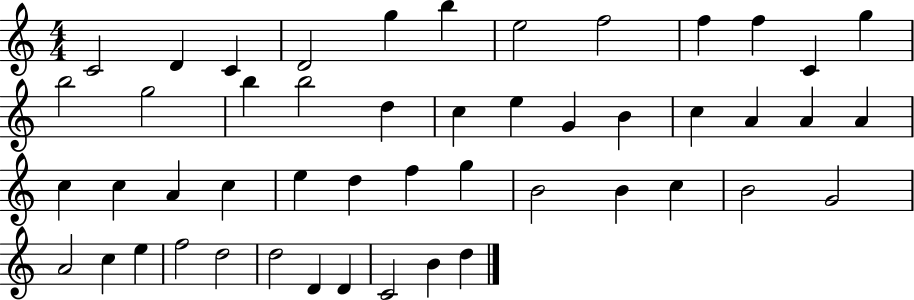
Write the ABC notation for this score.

X:1
T:
M:4/4
L:1/8
K:C
C4 D2 C2 | D4 g2 b2 | e4 f4 | f2 f2 C2 g2 |
b4 g4 | b2 b4 d2 | c2 e2 G2 B2 | c2 A2 A2 A2 |
c2 c2 A2 c2 | e2 d2 f2 g2 | B4 B2 c2 | B4 G4 |
A4 c2 e2 | f4 d4 | d4 D2 D2 | C4 B2 d2 |]